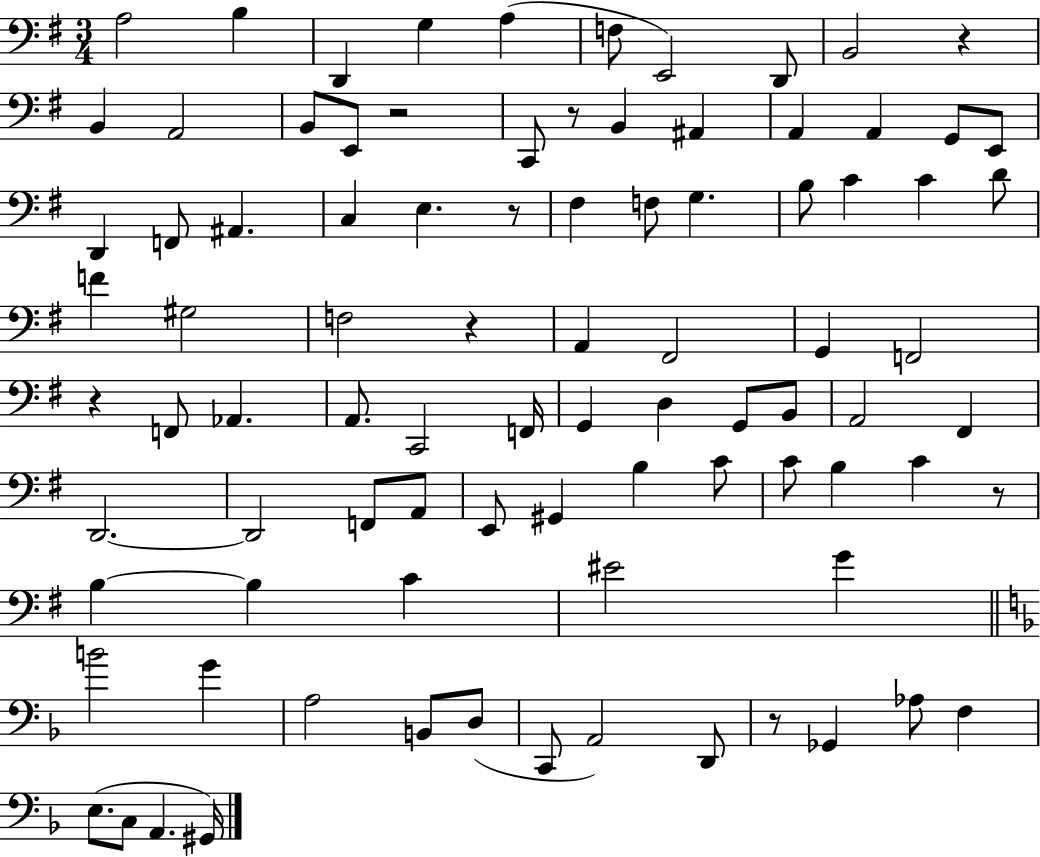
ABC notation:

X:1
T:
M:3/4
L:1/8
K:G clef=bass
A,4 B,2 | D,,2 G,2 (A,2 | =F, E,,4) D,, | B,,4 z2 |
B,,2 A,,4 | B,, E,, z4 | C,, z B,,2 ^A,,2 | A,,2 A,,2 G,, E,, |
D,,2 =F,, ^A,,3 | C,2 E,3 z | F,2 =F, G,3 | B, C2 C2 D |
=F2 ^G,4 | =F,4 z2 | A,,2 F,,4 | G,,2 =F,,4 |
z2 =F,, _A,,3 | A,,3/2 C,,4 =F,,/2 | G,,2 D,2 G,, B,, | A,,4 F,,2 |
D,,6- | D,,4 =F,, A,, | E,, ^G,,2 B,2 C | C B,2 C2 z |
B,2- B,2 C2 | ^E4 G2 ||
K:F clef=bass
=B4 G2 | A,4 =B,, (D, | C,, A,,4) D,, | z _G,,2 _A, F,2 |
(E,3/2 C, A,,3 ^G,,/2) |]